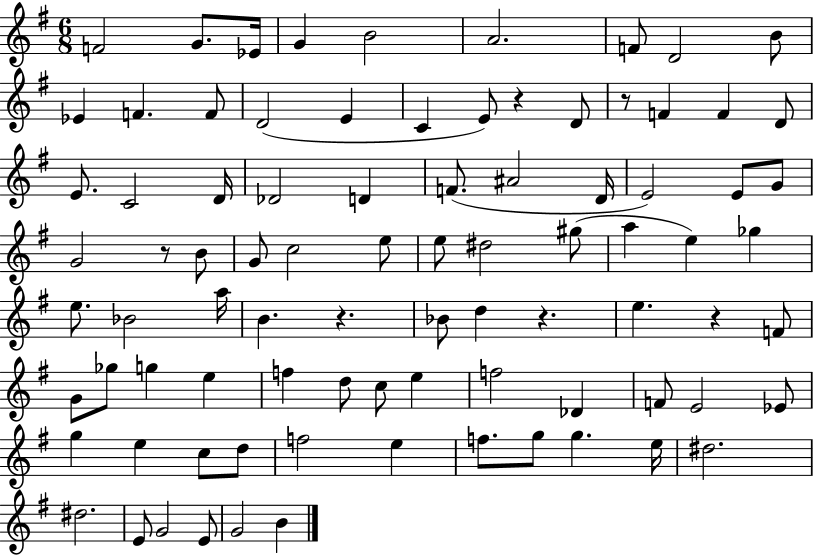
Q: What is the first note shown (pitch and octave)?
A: F4